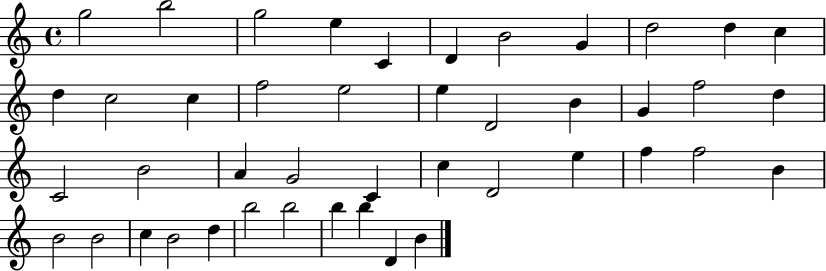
{
  \clef treble
  \time 4/4
  \defaultTimeSignature
  \key c \major
  g''2 b''2 | g''2 e''4 c'4 | d'4 b'2 g'4 | d''2 d''4 c''4 | \break d''4 c''2 c''4 | f''2 e''2 | e''4 d'2 b'4 | g'4 f''2 d''4 | \break c'2 b'2 | a'4 g'2 c'4 | c''4 d'2 e''4 | f''4 f''2 b'4 | \break b'2 b'2 | c''4 b'2 d''4 | b''2 b''2 | b''4 b''4 d'4 b'4 | \break \bar "|."
}